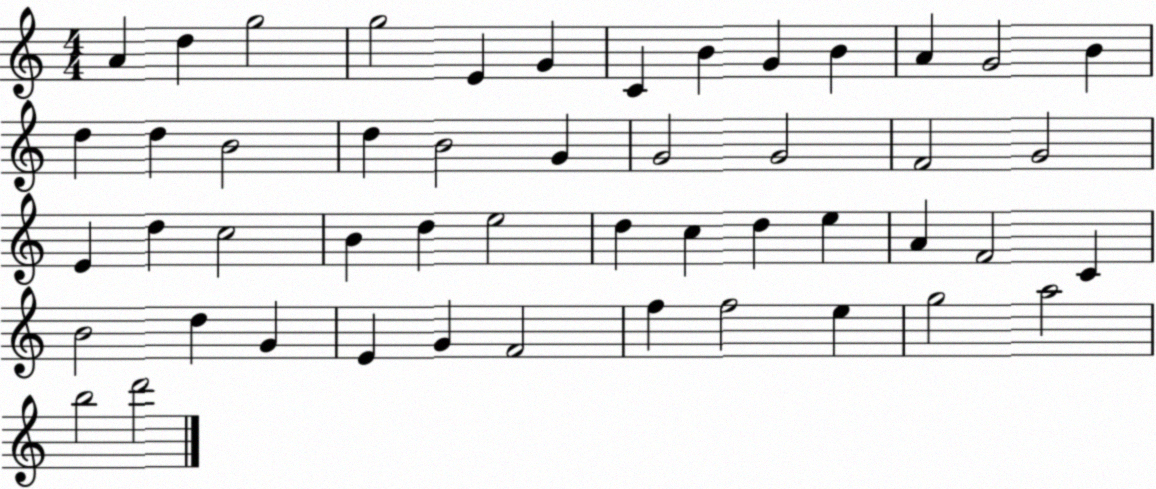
X:1
T:
M:4/4
L:1/8
K:C
A2 d2 g4 | g4 E2 G2 | C2 B2 G2 B2 | A2 G4 B2 |
d2 d2 B4 | d2 B4 G2 | G4 G4 | F4 G4 |
E2 d2 c4 | B2 d2 e4 | d2 c2 d2 e2 | A2 F4 C2 |
B4 d2 G2 | E2 G2 F4 | f2 f4 e2 | g4 a4 |
b4 d'4 |]